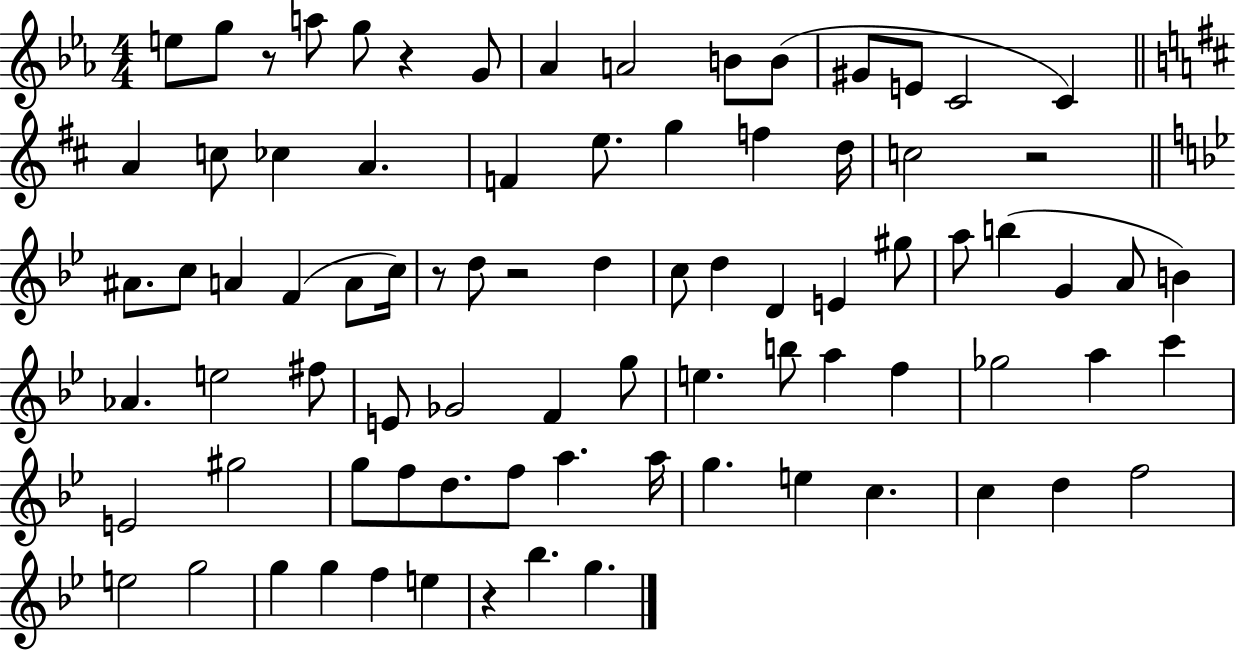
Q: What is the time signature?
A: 4/4